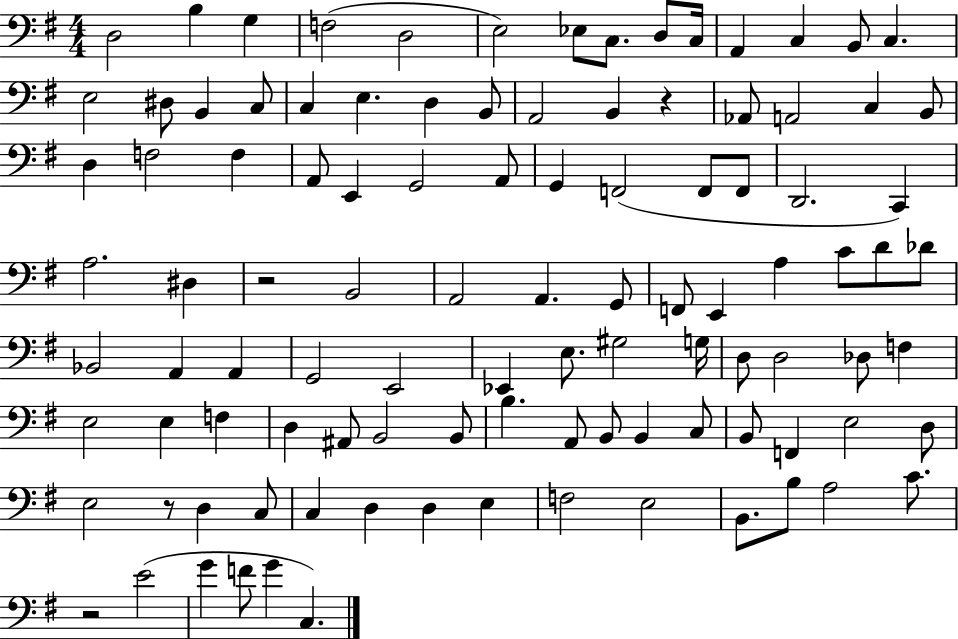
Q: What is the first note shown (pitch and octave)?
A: D3